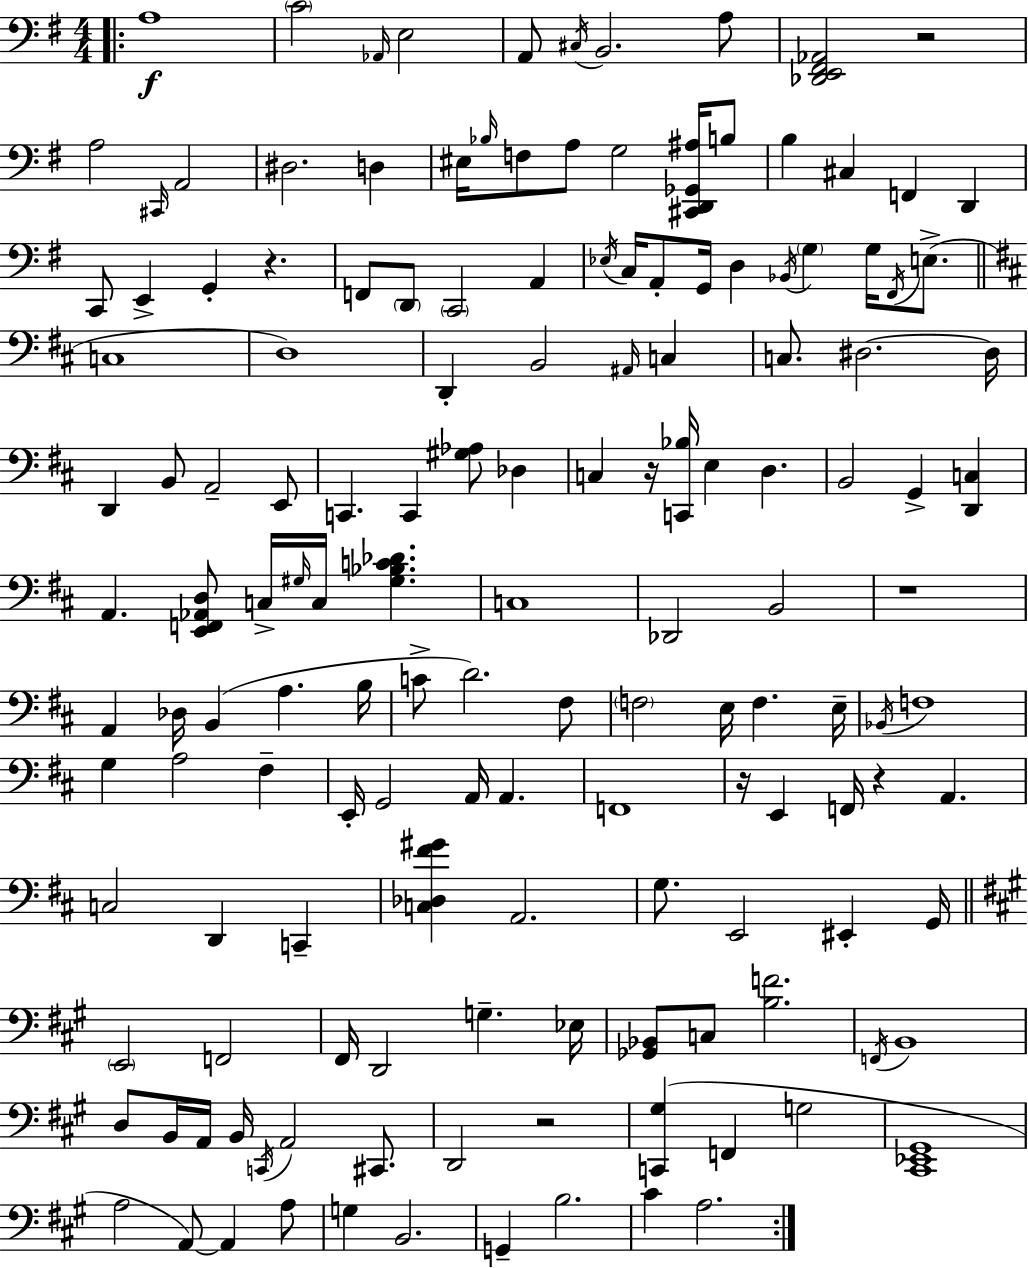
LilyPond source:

{
  \clef bass
  \numericTimeSignature
  \time 4/4
  \key e \minor
  \repeat volta 2 { \bar ".|:" a1\f | \parenthesize c'2 \grace { aes,16 } e2 | a,8 \acciaccatura { cis16 } b,2. a8 | <des, e, fis, aes,>2 r2 | \break a2 \grace { cis,16 } a,2 | dis2. d4 | eis16 \grace { bes16 } f8 a8 g2 <cis, d, ges, ais>16 b8 | b4 cis4 f,4 d,4 | \break c,8 e,4-> g,4-. r4. | f,8 \parenthesize d,8 \parenthesize c,2 a,4 | \acciaccatura { ees16 } c16 a,8-. g,16 d4 \acciaccatura { bes,16 } \parenthesize g4 g16 \acciaccatura { fis,16 } e8.->( | \bar "||" \break \key b \minor c1 | d1) | d,4-. b,2 \grace { ais,16 } c4 | c8. dis2.~ dis16 | \break d,4 b,8 a,2-- e,8 | c,4. c,4 <gis aes>8 des4 | c4 r16 <c, bes>16 e4 d4. | b,2 g,4-> <d, c>4 | \break a,4. <e, f, aes, d>8 c16-> \grace { gis16 } c16 <gis bes c' des'>4. | c1 | des,2 b,2 | r1 | \break a,4 des16 b,4( a4. b16 | c'8-> d'2.) fis8 | \parenthesize f2 e16 f4. e16-- | \acciaccatura { bes,16 } f1 | \break g4 a2 fis4-- | e,16-. g,2 a,16 a,4. | f,1 | r16 e,4 f,16 r4 a,4. | \break c2 d,4 c,4-- | <c des fis' gis'>4 a,2. | g8. e,2 eis,4-. g,16 | \bar "||" \break \key a \major \parenthesize e,2 f,2 | fis,16 d,2 g4.-- ees16 | <ges, bes,>8 c8 <b f'>2. | \acciaccatura { f,16 } b,1 | \break d8 b,16 a,16 b,16 \acciaccatura { c,16 } a,2 cis,8. | d,2 r2 | <c, gis>4( f,4 g2 | <cis, ees, gis,>1 | \break a2 a,8~) a,4 a8 | g4 b,2. | g,4-- b2. | cis'4 a2. | \break }
}